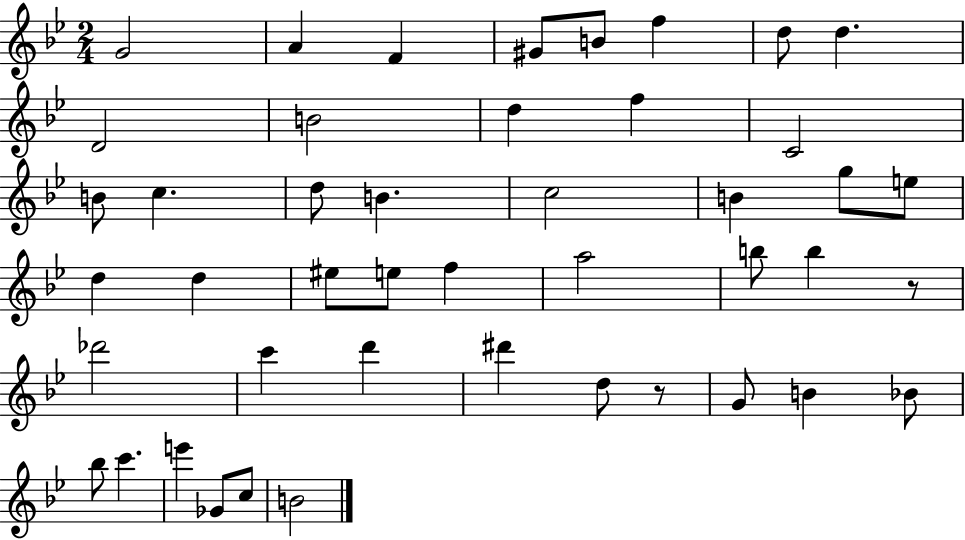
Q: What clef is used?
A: treble